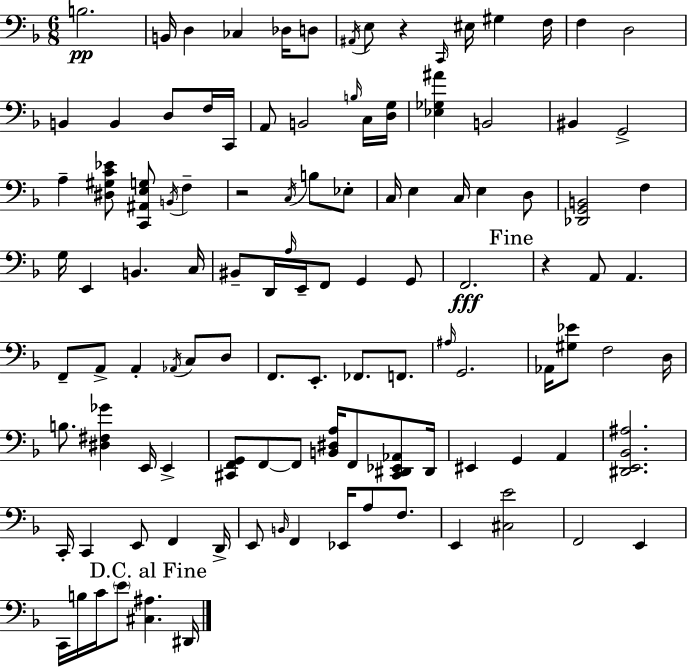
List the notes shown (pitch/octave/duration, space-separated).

B3/h. B2/s D3/q Cb3/q Db3/s D3/e {A#2/s} E3/e R/q {C2/s} E#3/s G#3/q F3/s F3/q D3/h B2/q B2/q D3/e F3/s C2/s A2/e B2/h {B3/s} C3/s [D3,G3]/s [Eb3,Gb3,A#4]/q B2/h B#2/q G2/h A3/q [D#3,G#3,C4,Eb4]/e [C2,A#2,E3,G3]/e {B2/s} F3/q R/h {C3/s} B3/e Eb3/e C3/s E3/q C3/s E3/q D3/e [Db2,G2,B2]/h F3/q G3/s E2/q B2/q. C3/s B#2/e D2/s {A3/s} E2/s F2/e G2/q G2/e F2/h. R/q A2/e A2/q. F2/e A2/e A2/q {Ab2/s} C3/e D3/e F2/e. E2/e. Fb2/e. F2/e. {A#3/s} G2/h. Ab2/s [G#3,Eb4]/e F3/h D3/s B3/e. [D#3,F#3,Gb4]/q E2/s E2/q [C#2,F2,G2]/e F2/e F2/e [B2,D#3,A3]/s F2/e [C#2,D#2,Eb2,Ab2]/e D#2/s E#2/q G2/q A2/q [D#2,E2,Bb2,A#3]/h. C2/s C2/q E2/e F2/q D2/s E2/e {B2/s} F2/q Eb2/s A3/e F3/e. E2/q [C#3,E4]/h F2/h E2/q C2/s B3/s C4/s E4/e [C#3,A#3]/q. D#2/s